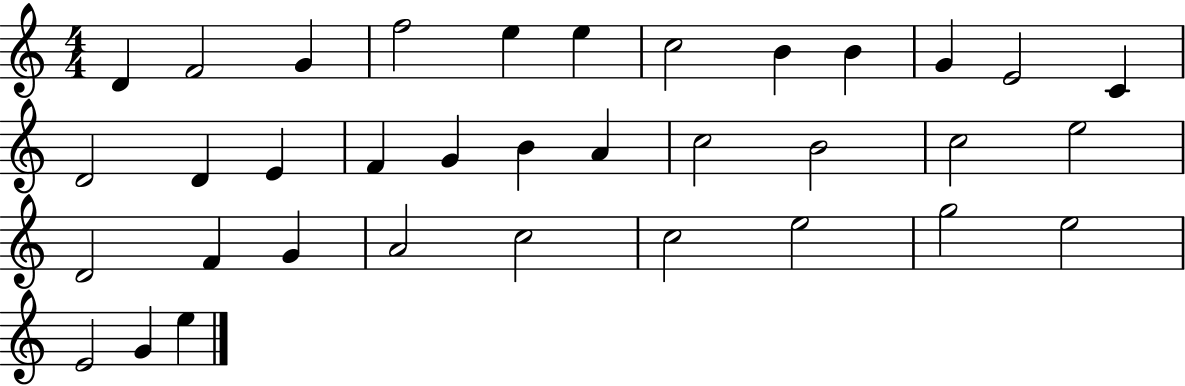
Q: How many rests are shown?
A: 0